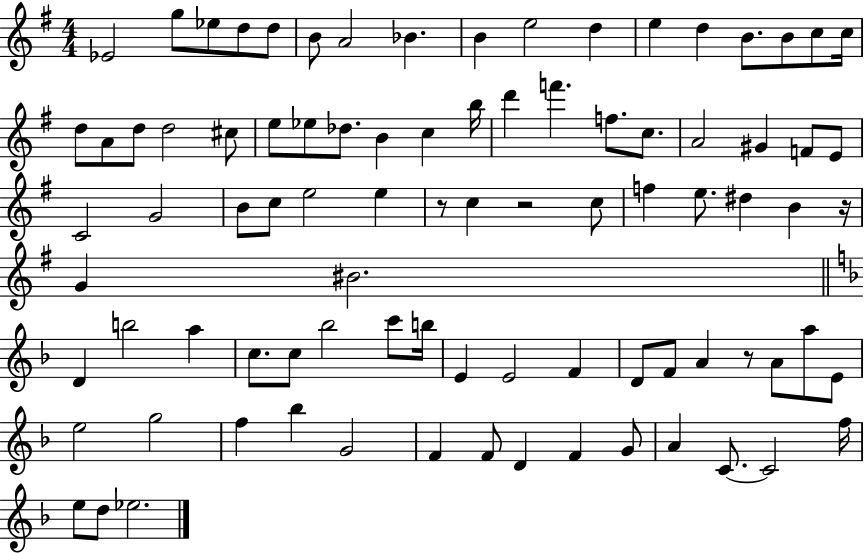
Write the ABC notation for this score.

X:1
T:
M:4/4
L:1/8
K:G
_E4 g _e d d | B A4 _B3 | B2 e4 d2 | e2 d2 B3/2 B c c/2 |
d A d d4 ^c | e _e _d3/2 B2 c2 b/2 | d'2 =f'3 =f3/2 c3/2 | A4 ^G2 =F E |
C4 G4 | B c e4 e2 | z c2 z4 c | =f2 e3/2 ^d2 B2 z/2 |
G2 ^B6 ||
K:Dm
D2 =b4 a2 | c3/2 c b4 c' =b/2 | E2 E4 F2 | D F A2 z A a E |
e4 g4 | f2 b2 G4 | F2 F D2 F2 G | A2 C3/2- C4 f/2 |
e d _e6 |]